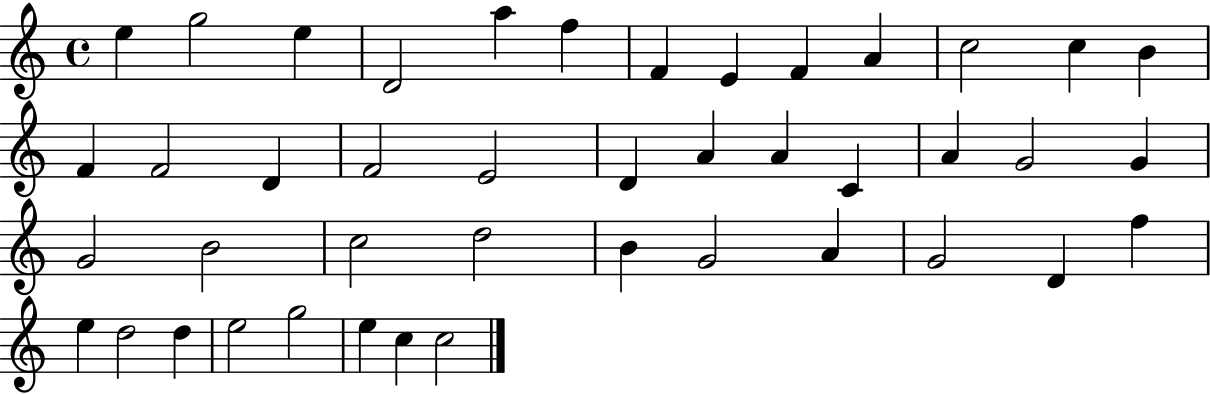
{
  \clef treble
  \time 4/4
  \defaultTimeSignature
  \key c \major
  e''4 g''2 e''4 | d'2 a''4 f''4 | f'4 e'4 f'4 a'4 | c''2 c''4 b'4 | \break f'4 f'2 d'4 | f'2 e'2 | d'4 a'4 a'4 c'4 | a'4 g'2 g'4 | \break g'2 b'2 | c''2 d''2 | b'4 g'2 a'4 | g'2 d'4 f''4 | \break e''4 d''2 d''4 | e''2 g''2 | e''4 c''4 c''2 | \bar "|."
}